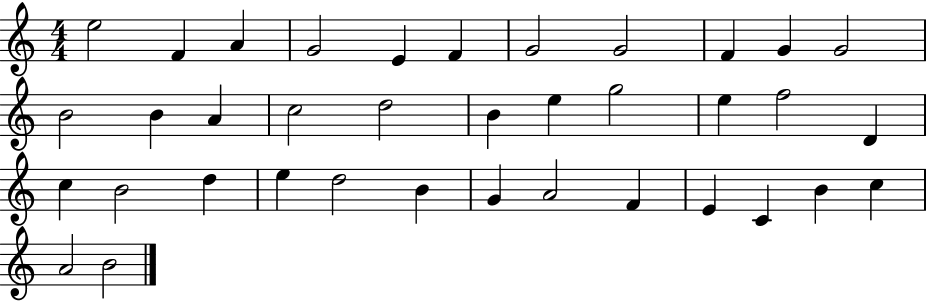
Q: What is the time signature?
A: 4/4